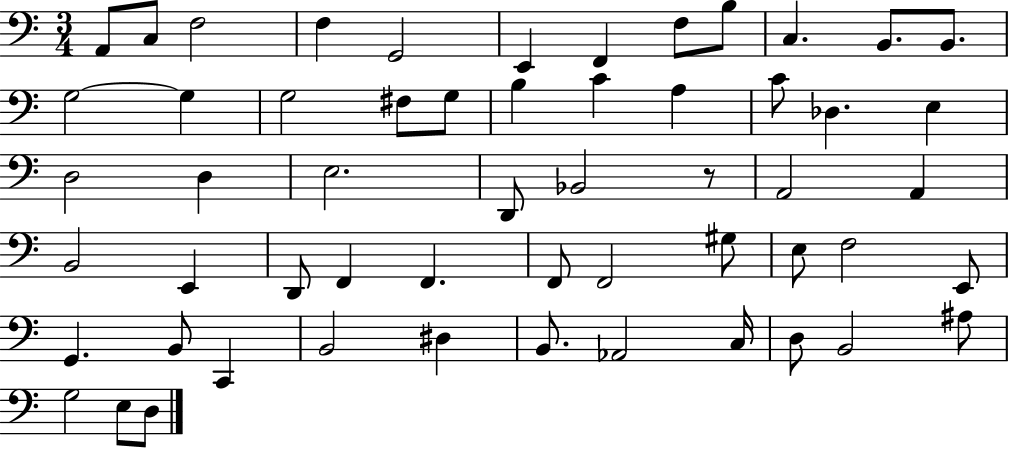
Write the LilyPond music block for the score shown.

{
  \clef bass
  \numericTimeSignature
  \time 3/4
  \key c \major
  a,8 c8 f2 | f4 g,2 | e,4 f,4 f8 b8 | c4. b,8. b,8. | \break g2~ g4 | g2 fis8 g8 | b4 c'4 a4 | c'8 des4. e4 | \break d2 d4 | e2. | d,8 bes,2 r8 | a,2 a,4 | \break b,2 e,4 | d,8 f,4 f,4. | f,8 f,2 gis8 | e8 f2 e,8 | \break g,4. b,8 c,4 | b,2 dis4 | b,8. aes,2 c16 | d8 b,2 ais8 | \break g2 e8 d8 | \bar "|."
}